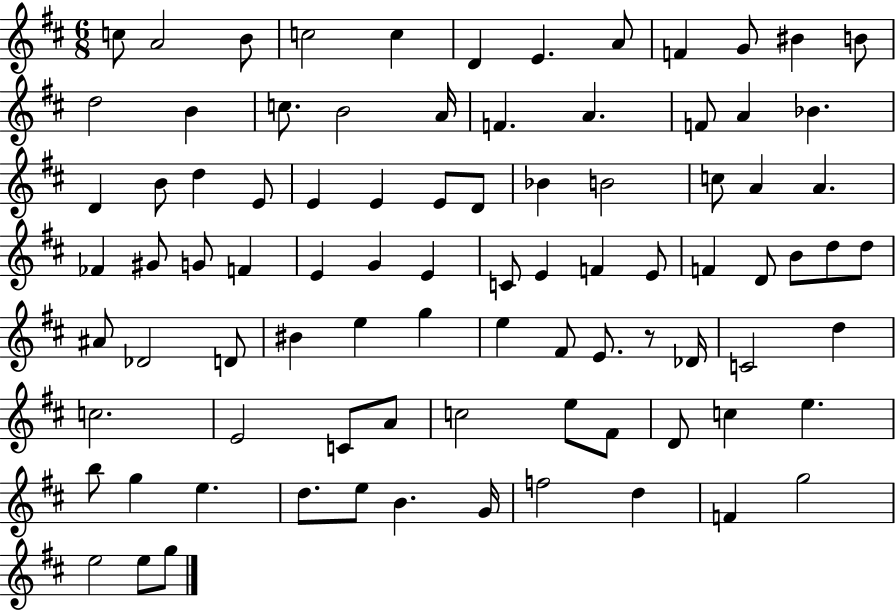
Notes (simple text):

C5/e A4/h B4/e C5/h C5/q D4/q E4/q. A4/e F4/q G4/e B#4/q B4/e D5/h B4/q C5/e. B4/h A4/s F4/q. A4/q. F4/e A4/q Bb4/q. D4/q B4/e D5/q E4/e E4/q E4/q E4/e D4/e Bb4/q B4/h C5/e A4/q A4/q. Fb4/q G#4/e G4/e F4/q E4/q G4/q E4/q C4/e E4/q F4/q E4/e F4/q D4/e B4/e D5/e D5/e A#4/e Db4/h D4/e B#4/q E5/q G5/q E5/q F#4/e E4/e. R/e Db4/s C4/h D5/q C5/h. E4/h C4/e A4/e C5/h E5/e F#4/e D4/e C5/q E5/q. B5/e G5/q E5/q. D5/e. E5/e B4/q. G4/s F5/h D5/q F4/q G5/h E5/h E5/e G5/e